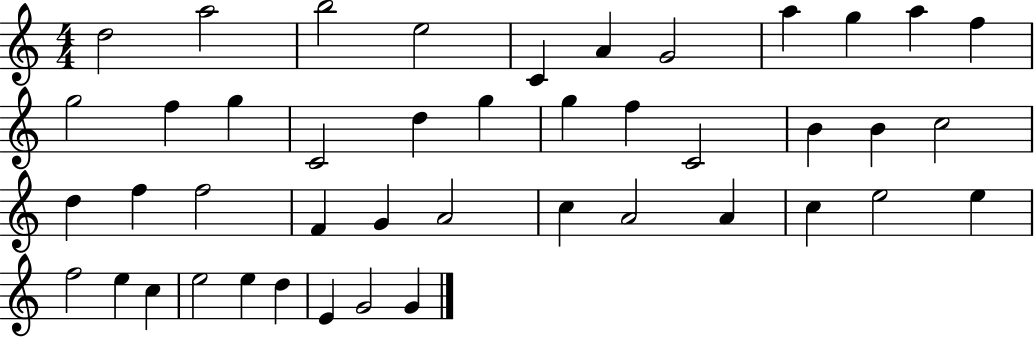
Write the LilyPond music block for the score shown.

{
  \clef treble
  \numericTimeSignature
  \time 4/4
  \key c \major
  d''2 a''2 | b''2 e''2 | c'4 a'4 g'2 | a''4 g''4 a''4 f''4 | \break g''2 f''4 g''4 | c'2 d''4 g''4 | g''4 f''4 c'2 | b'4 b'4 c''2 | \break d''4 f''4 f''2 | f'4 g'4 a'2 | c''4 a'2 a'4 | c''4 e''2 e''4 | \break f''2 e''4 c''4 | e''2 e''4 d''4 | e'4 g'2 g'4 | \bar "|."
}